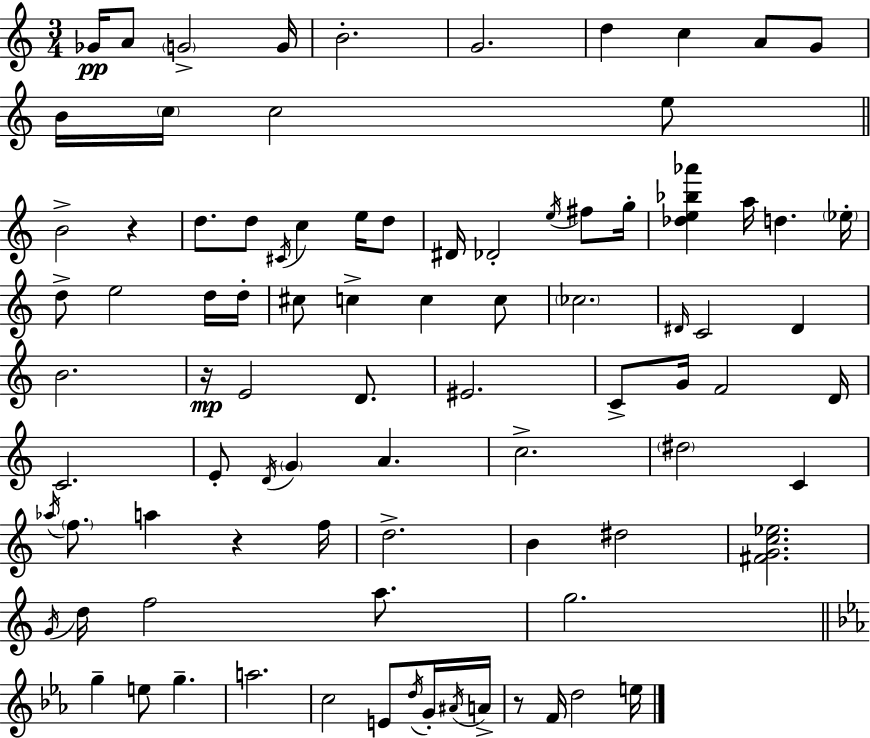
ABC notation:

X:1
T:
M:3/4
L:1/8
K:Am
!pp!_G/2 A !accent!=G4 =G/2 | .B6 | G6 | d2 c2 A G |
B/2 c/2 c4 e ||
K:C
!accent!B4 z2 | d3/2 d {/^C/2} =c2 e/2 d | ^D/2 ._D4 {/e/2} ^f .g/2 | [_de_b_a']2 =a/2 =d3 ._e/2 |
!accent!d e4 d/2 .d/2 | ^c !accent!=c2 =c2 =c | _c6 | {^D/2} C4 ^D2 |
B6 | !mp!z/2 E4 D3/2 | ^E6 | !accent!C G/2 F4 D/2 |
C6 | .E {/D/2} G2 A3 | !accent!c6 | ^d4 C2 |
{/_a/2} f3/2 =a2 z2 f/2 | !accent!d6 | B2 ^d4 | [^FGc_e]6 |
{/G/2} d/2 f4 a3/2 | g6 ||
K:Cm
!tenuto!g2 =e !tenuto!g3 | =a6 | c4 =E {/d/2} .G/2 {/^A/2} !accent!=A/2 | z F/2 d4 =e/2 |]